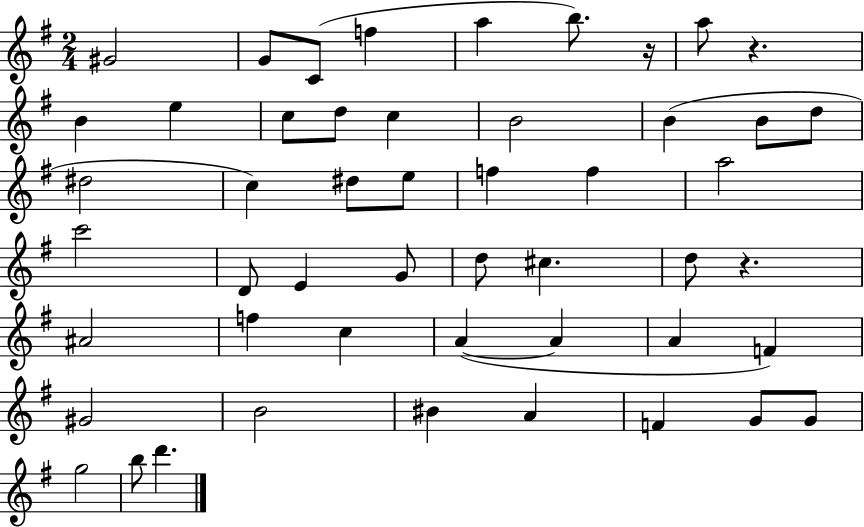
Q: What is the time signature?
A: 2/4